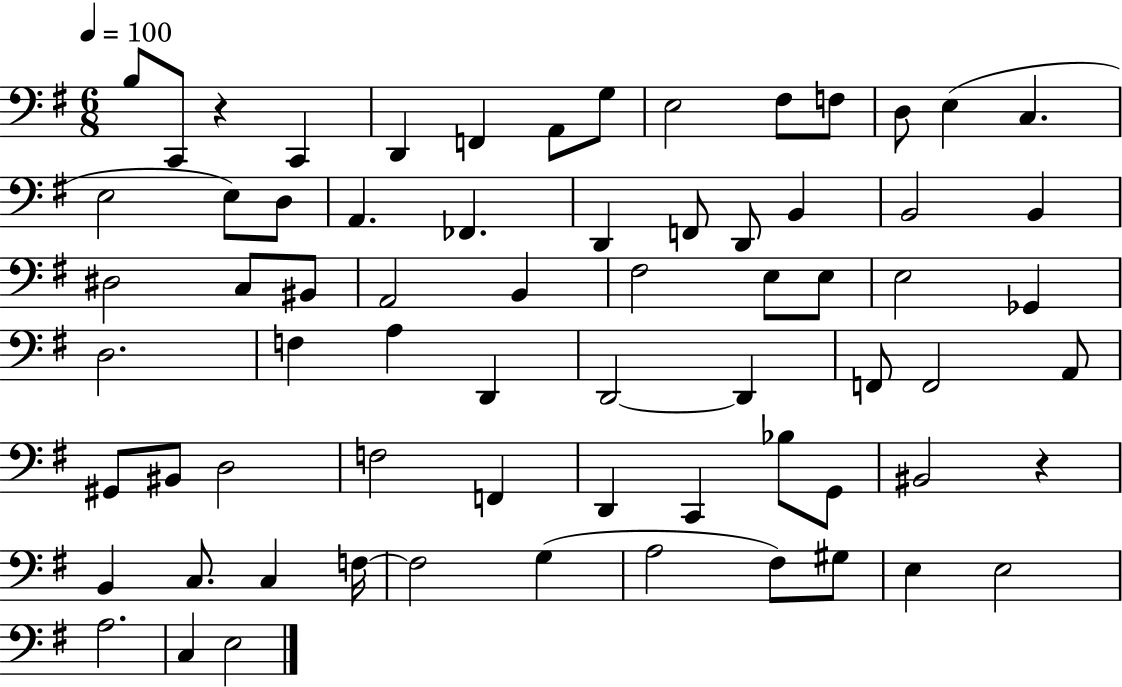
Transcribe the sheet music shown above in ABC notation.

X:1
T:
M:6/8
L:1/8
Q:1/4=100
K:G clef=bass
B, C,, z2 C,,2 | D,,2 =F,,2 A,, G, | E,4 F, =F, | D, (E,2 C,3 |
E,4 E,) D, | A,,3 _F,,3 | D,,2 =F,, D,, B,,2 | B,,4 B,,2 |
^D,4 C, ^B,, | A,,4 B,,2 | F,4 E, E, | E,4 _G,,2 |
D,6 | =F,2 A,2 D,,2 | D,,4- D,,2 | =F,, =F,,4 A,, |
^G,, ^B,, D,4 | =F,4 =F,,2 | D,,2 C,,2 _B, G,, | ^B,,4 z2 |
B,,2 C,3/2 C,2 =F,/2- | =F,4 (G,2 | A,4 F,) ^G, | E,2 E,4 |
A,6 | C,2 E,4 |]